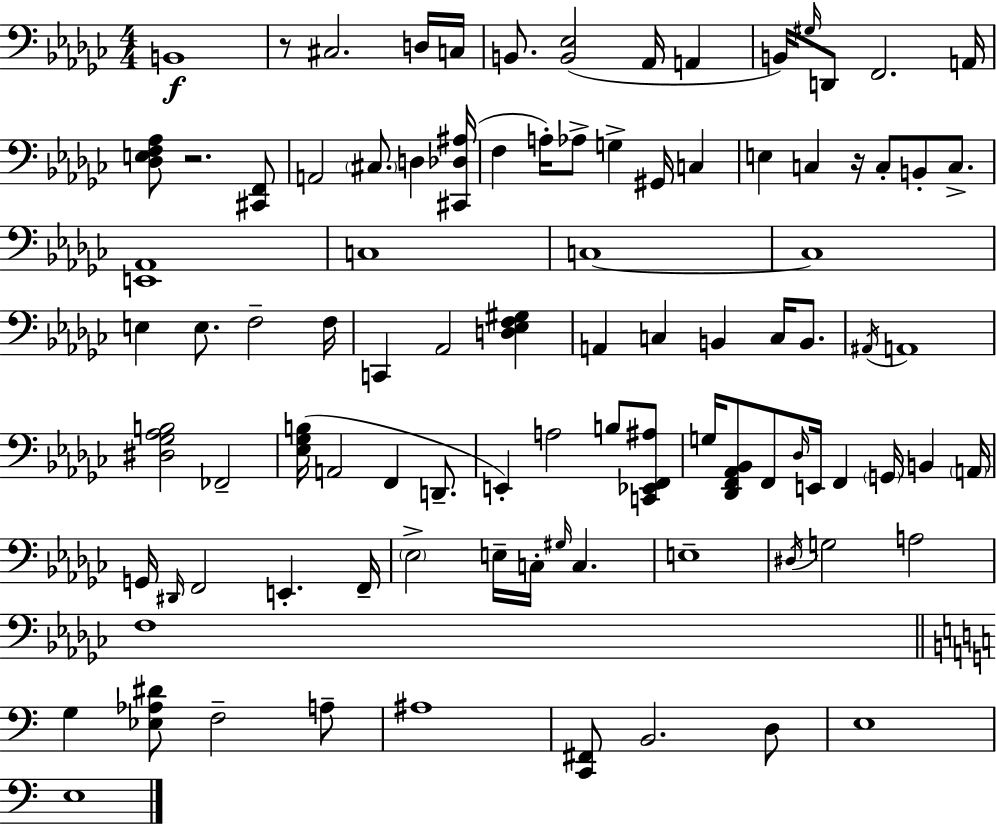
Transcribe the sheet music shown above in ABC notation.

X:1
T:
M:4/4
L:1/8
K:Ebm clef=bass
!f!=B,,8 | z ^C,6 =D,/2 =C,/2 | =B,,3/2 ([=B,,E,]4 A,,/2 =A,,2 | =B,,/2) {^G,/2} =D,, F,,6 =A,,/2 |
[D,=E,F,A,] z6 [^C,,F,,] | =A,,4 ^C,3/2 =D,2 ([^C,,_D,^A,]/2 | F,2 .=A,/2) !accent!_A, !accent!=G,2 ^G,,/2 =C,2 | =E,2 =C,2 z/2 .=C, .=B,, !accent!=C,3/2 |
[=E,,A,,]8 | =C,8 | =C,8- | =C,8 |
=E,2 =E,3/2 !tenuto!F,4 F,/2 | =C,,2 A,,4 [=D,E,F,^G,]2 | =A,,2 =C,2 =B,,2 =C,/2 =B,,3/2 | {/^A,,/2} =A,,8 |
[^D,G,A,=B,]4 !tenuto!_F,,4 | ([E,G,=B,]/2 =A,,4 F,,2 !tenuto!=D,,3/2 | .=E,,2) =A,4 =B, [=C,,_E,,F,,^A,] | =G,/2 [D,,F,,A,,B,,] F,, {D,/2} =E,,/2 F,,2 =G,,/2 =B,,2 =A,,/2 |
=G,,/2 {^D,,/2} F,,4 .=E,,3 !tenuto!F,,/2 | !accent!E,4 !tenuto!=E,/2 .=C,/2 {^G,/2} =C,3 | !tenuto!=E,8 | {/^D,/2} =G,4 =A,4 |
F,8 ||
K:C clef=bass
G,2 [_E,_A,^D] !tenuto!F,4 !tenuto!=A, | ^A,8 | [C,,^F,,] B,,6 D, | E,8 |
E,8 |]